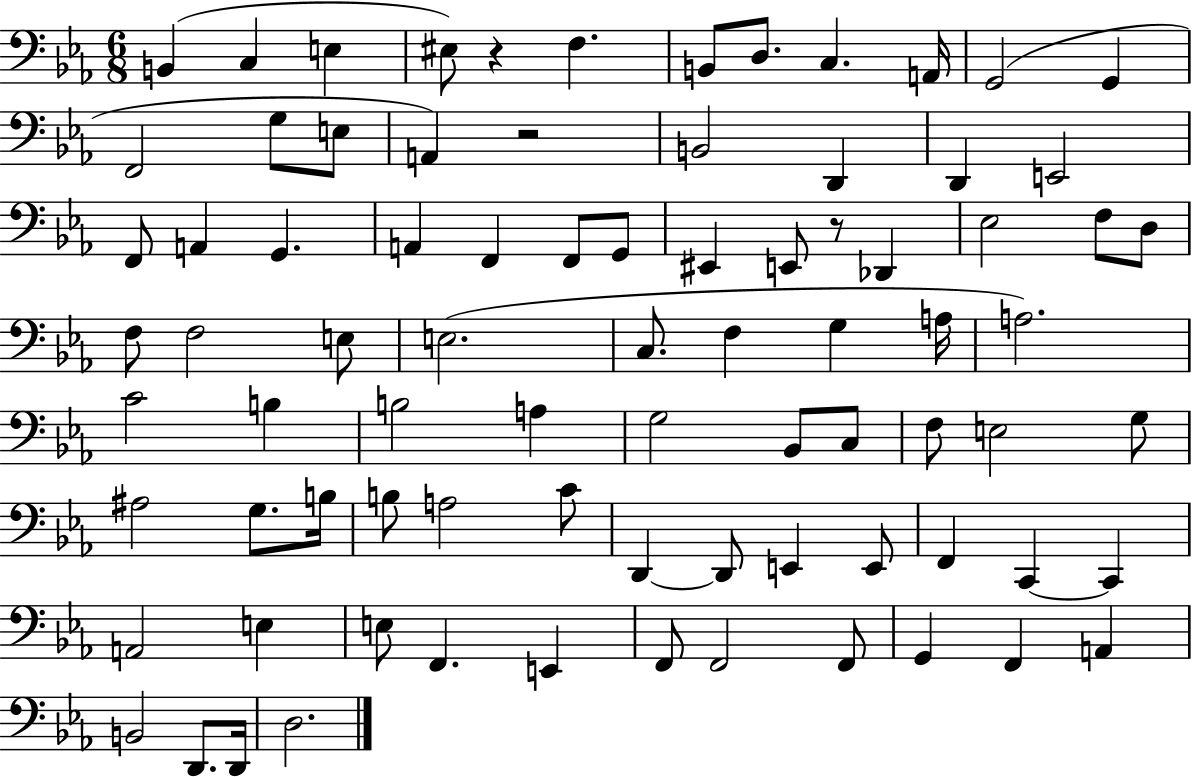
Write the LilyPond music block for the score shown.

{
  \clef bass
  \numericTimeSignature
  \time 6/8
  \key ees \major
  b,4( c4 e4 | eis8) r4 f4. | b,8 d8. c4. a,16 | g,2( g,4 | \break f,2 g8 e8 | a,4) r2 | b,2 d,4 | d,4 e,2 | \break f,8 a,4 g,4. | a,4 f,4 f,8 g,8 | eis,4 e,8 r8 des,4 | ees2 f8 d8 | \break f8 f2 e8 | e2.( | c8. f4 g4 a16 | a2.) | \break c'2 b4 | b2 a4 | g2 bes,8 c8 | f8 e2 g8 | \break ais2 g8. b16 | b8 a2 c'8 | d,4~ d,8 e,4 e,8 | f,4 c,4~ c,4 | \break a,2 e4 | e8 f,4. e,4 | f,8 f,2 f,8 | g,4 f,4 a,4 | \break b,2 d,8. d,16 | d2. | \bar "|."
}